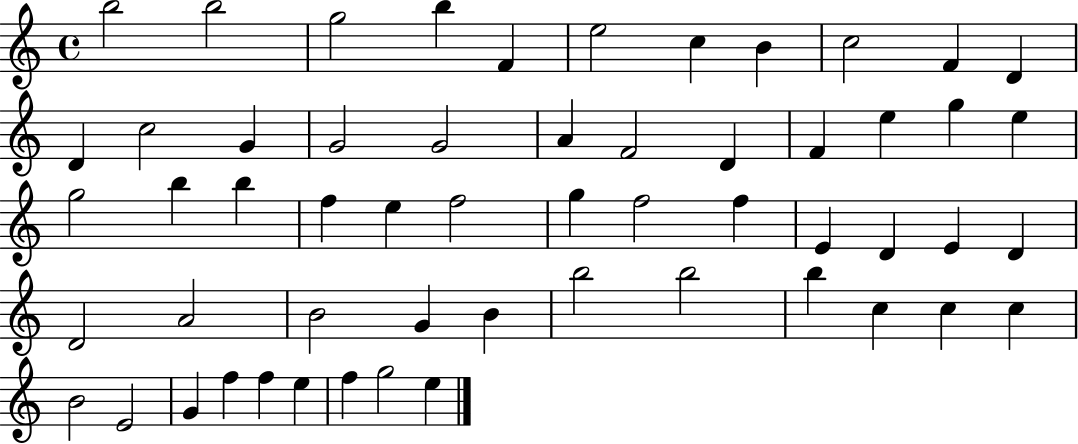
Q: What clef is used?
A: treble